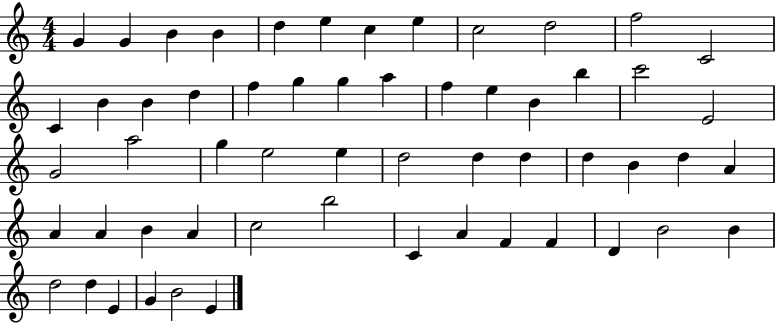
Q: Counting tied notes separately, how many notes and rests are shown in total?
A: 57